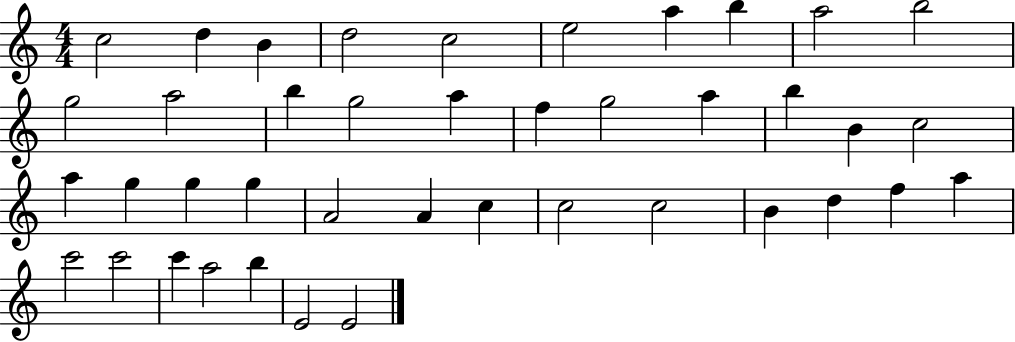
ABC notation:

X:1
T:
M:4/4
L:1/8
K:C
c4 d2 B2 | d4 c4 | e4 a2 b2 | a4 b4 |
g4 a4 | b2 g4 a2 | f2 g4 a2 | b2 B2 c4 |
a2 g2 g2 g2 | A4 A2 c2 | c4 c4 | B2 d2 f2 a2 |
c'4 c'4 | c'2 a4 b2 | E4 E4 |]